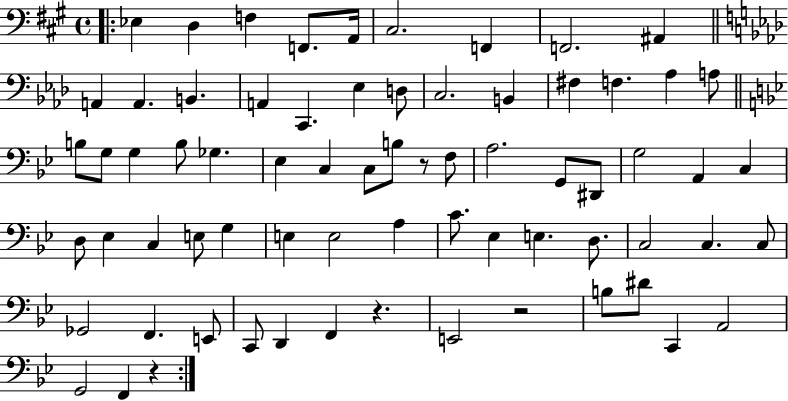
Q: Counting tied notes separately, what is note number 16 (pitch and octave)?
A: D3